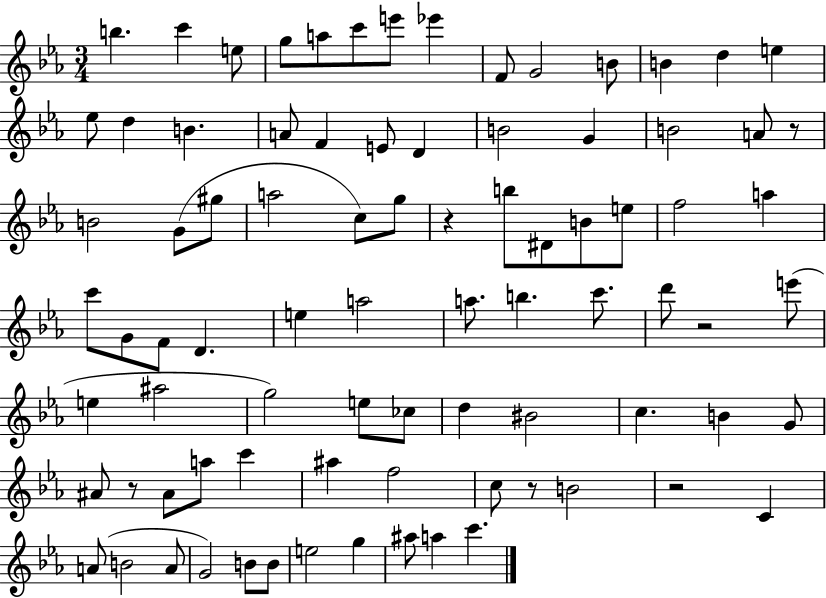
{
  \clef treble
  \numericTimeSignature
  \time 3/4
  \key ees \major
  b''4. c'''4 e''8 | g''8 a''8 c'''8 e'''8 ees'''4 | f'8 g'2 b'8 | b'4 d''4 e''4 | \break ees''8 d''4 b'4. | a'8 f'4 e'8 d'4 | b'2 g'4 | b'2 a'8 r8 | \break b'2 g'8( gis''8 | a''2 c''8) g''8 | r4 b''8 dis'8 b'8 e''8 | f''2 a''4 | \break c'''8 g'8 f'8 d'4. | e''4 a''2 | a''8. b''4. c'''8. | d'''8 r2 e'''8( | \break e''4 ais''2 | g''2) e''8 ces''8 | d''4 bis'2 | c''4. b'4 g'8 | \break ais'8 r8 ais'8 a''8 c'''4 | ais''4 f''2 | c''8 r8 b'2 | r2 c'4 | \break a'8( b'2 a'8 | g'2) b'8 b'8 | e''2 g''4 | ais''8 a''4 c'''4. | \break \bar "|."
}